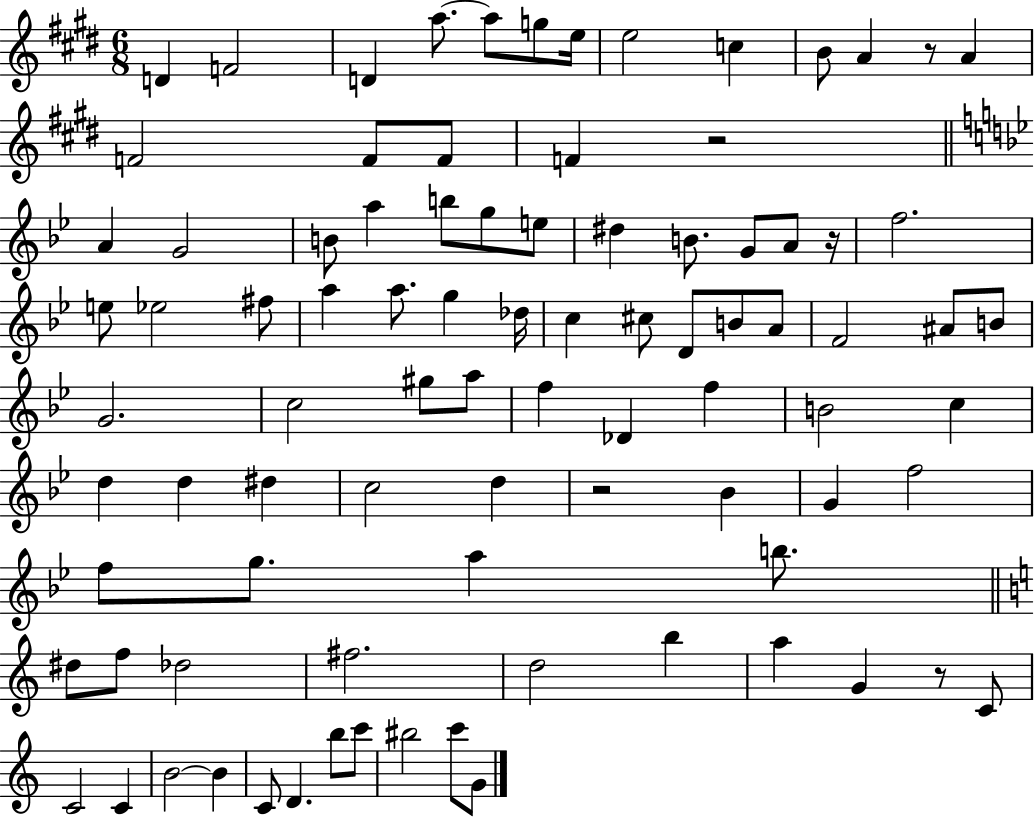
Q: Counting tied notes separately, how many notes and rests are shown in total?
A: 89